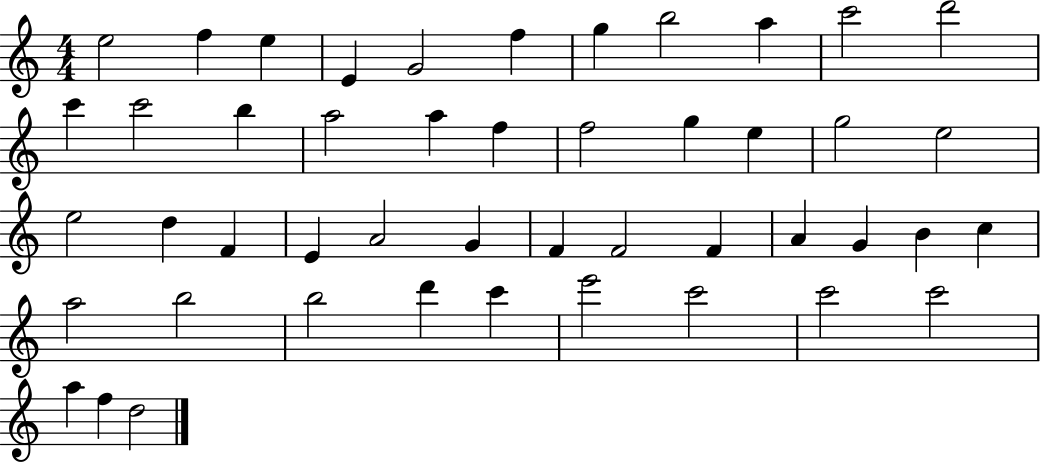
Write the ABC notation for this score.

X:1
T:
M:4/4
L:1/8
K:C
e4 f2 e2 | E2 G4 f2 | g2 b4 a2 | c'4 d'4 |
c'2 c'4 b2 | a4 a2 f2 | f4 g2 e2 | g4 e4 |
e4 d2 F2 | E2 A4 G2 | F2 F4 F2 | A2 G2 B2 c2 |
a4 b4 | b4 d'2 c'2 | e'4 c'4 | c'4 c'4 |
a2 f2 d4 |]